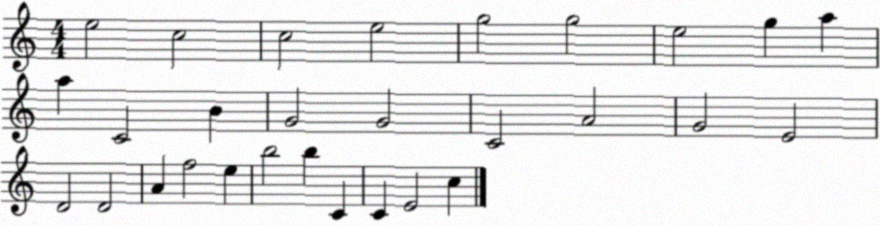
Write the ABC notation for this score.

X:1
T:
M:4/4
L:1/8
K:C
e4 c4 | c4 e4 | g4 g4 | e4 g2 a2 |
a2 C4 B2 | G4 G4 | C4 A4 | G4 E4 |
D4 D4 | A2 f4 e2 | b4 b2 C2 | C2 E4 c2 |]